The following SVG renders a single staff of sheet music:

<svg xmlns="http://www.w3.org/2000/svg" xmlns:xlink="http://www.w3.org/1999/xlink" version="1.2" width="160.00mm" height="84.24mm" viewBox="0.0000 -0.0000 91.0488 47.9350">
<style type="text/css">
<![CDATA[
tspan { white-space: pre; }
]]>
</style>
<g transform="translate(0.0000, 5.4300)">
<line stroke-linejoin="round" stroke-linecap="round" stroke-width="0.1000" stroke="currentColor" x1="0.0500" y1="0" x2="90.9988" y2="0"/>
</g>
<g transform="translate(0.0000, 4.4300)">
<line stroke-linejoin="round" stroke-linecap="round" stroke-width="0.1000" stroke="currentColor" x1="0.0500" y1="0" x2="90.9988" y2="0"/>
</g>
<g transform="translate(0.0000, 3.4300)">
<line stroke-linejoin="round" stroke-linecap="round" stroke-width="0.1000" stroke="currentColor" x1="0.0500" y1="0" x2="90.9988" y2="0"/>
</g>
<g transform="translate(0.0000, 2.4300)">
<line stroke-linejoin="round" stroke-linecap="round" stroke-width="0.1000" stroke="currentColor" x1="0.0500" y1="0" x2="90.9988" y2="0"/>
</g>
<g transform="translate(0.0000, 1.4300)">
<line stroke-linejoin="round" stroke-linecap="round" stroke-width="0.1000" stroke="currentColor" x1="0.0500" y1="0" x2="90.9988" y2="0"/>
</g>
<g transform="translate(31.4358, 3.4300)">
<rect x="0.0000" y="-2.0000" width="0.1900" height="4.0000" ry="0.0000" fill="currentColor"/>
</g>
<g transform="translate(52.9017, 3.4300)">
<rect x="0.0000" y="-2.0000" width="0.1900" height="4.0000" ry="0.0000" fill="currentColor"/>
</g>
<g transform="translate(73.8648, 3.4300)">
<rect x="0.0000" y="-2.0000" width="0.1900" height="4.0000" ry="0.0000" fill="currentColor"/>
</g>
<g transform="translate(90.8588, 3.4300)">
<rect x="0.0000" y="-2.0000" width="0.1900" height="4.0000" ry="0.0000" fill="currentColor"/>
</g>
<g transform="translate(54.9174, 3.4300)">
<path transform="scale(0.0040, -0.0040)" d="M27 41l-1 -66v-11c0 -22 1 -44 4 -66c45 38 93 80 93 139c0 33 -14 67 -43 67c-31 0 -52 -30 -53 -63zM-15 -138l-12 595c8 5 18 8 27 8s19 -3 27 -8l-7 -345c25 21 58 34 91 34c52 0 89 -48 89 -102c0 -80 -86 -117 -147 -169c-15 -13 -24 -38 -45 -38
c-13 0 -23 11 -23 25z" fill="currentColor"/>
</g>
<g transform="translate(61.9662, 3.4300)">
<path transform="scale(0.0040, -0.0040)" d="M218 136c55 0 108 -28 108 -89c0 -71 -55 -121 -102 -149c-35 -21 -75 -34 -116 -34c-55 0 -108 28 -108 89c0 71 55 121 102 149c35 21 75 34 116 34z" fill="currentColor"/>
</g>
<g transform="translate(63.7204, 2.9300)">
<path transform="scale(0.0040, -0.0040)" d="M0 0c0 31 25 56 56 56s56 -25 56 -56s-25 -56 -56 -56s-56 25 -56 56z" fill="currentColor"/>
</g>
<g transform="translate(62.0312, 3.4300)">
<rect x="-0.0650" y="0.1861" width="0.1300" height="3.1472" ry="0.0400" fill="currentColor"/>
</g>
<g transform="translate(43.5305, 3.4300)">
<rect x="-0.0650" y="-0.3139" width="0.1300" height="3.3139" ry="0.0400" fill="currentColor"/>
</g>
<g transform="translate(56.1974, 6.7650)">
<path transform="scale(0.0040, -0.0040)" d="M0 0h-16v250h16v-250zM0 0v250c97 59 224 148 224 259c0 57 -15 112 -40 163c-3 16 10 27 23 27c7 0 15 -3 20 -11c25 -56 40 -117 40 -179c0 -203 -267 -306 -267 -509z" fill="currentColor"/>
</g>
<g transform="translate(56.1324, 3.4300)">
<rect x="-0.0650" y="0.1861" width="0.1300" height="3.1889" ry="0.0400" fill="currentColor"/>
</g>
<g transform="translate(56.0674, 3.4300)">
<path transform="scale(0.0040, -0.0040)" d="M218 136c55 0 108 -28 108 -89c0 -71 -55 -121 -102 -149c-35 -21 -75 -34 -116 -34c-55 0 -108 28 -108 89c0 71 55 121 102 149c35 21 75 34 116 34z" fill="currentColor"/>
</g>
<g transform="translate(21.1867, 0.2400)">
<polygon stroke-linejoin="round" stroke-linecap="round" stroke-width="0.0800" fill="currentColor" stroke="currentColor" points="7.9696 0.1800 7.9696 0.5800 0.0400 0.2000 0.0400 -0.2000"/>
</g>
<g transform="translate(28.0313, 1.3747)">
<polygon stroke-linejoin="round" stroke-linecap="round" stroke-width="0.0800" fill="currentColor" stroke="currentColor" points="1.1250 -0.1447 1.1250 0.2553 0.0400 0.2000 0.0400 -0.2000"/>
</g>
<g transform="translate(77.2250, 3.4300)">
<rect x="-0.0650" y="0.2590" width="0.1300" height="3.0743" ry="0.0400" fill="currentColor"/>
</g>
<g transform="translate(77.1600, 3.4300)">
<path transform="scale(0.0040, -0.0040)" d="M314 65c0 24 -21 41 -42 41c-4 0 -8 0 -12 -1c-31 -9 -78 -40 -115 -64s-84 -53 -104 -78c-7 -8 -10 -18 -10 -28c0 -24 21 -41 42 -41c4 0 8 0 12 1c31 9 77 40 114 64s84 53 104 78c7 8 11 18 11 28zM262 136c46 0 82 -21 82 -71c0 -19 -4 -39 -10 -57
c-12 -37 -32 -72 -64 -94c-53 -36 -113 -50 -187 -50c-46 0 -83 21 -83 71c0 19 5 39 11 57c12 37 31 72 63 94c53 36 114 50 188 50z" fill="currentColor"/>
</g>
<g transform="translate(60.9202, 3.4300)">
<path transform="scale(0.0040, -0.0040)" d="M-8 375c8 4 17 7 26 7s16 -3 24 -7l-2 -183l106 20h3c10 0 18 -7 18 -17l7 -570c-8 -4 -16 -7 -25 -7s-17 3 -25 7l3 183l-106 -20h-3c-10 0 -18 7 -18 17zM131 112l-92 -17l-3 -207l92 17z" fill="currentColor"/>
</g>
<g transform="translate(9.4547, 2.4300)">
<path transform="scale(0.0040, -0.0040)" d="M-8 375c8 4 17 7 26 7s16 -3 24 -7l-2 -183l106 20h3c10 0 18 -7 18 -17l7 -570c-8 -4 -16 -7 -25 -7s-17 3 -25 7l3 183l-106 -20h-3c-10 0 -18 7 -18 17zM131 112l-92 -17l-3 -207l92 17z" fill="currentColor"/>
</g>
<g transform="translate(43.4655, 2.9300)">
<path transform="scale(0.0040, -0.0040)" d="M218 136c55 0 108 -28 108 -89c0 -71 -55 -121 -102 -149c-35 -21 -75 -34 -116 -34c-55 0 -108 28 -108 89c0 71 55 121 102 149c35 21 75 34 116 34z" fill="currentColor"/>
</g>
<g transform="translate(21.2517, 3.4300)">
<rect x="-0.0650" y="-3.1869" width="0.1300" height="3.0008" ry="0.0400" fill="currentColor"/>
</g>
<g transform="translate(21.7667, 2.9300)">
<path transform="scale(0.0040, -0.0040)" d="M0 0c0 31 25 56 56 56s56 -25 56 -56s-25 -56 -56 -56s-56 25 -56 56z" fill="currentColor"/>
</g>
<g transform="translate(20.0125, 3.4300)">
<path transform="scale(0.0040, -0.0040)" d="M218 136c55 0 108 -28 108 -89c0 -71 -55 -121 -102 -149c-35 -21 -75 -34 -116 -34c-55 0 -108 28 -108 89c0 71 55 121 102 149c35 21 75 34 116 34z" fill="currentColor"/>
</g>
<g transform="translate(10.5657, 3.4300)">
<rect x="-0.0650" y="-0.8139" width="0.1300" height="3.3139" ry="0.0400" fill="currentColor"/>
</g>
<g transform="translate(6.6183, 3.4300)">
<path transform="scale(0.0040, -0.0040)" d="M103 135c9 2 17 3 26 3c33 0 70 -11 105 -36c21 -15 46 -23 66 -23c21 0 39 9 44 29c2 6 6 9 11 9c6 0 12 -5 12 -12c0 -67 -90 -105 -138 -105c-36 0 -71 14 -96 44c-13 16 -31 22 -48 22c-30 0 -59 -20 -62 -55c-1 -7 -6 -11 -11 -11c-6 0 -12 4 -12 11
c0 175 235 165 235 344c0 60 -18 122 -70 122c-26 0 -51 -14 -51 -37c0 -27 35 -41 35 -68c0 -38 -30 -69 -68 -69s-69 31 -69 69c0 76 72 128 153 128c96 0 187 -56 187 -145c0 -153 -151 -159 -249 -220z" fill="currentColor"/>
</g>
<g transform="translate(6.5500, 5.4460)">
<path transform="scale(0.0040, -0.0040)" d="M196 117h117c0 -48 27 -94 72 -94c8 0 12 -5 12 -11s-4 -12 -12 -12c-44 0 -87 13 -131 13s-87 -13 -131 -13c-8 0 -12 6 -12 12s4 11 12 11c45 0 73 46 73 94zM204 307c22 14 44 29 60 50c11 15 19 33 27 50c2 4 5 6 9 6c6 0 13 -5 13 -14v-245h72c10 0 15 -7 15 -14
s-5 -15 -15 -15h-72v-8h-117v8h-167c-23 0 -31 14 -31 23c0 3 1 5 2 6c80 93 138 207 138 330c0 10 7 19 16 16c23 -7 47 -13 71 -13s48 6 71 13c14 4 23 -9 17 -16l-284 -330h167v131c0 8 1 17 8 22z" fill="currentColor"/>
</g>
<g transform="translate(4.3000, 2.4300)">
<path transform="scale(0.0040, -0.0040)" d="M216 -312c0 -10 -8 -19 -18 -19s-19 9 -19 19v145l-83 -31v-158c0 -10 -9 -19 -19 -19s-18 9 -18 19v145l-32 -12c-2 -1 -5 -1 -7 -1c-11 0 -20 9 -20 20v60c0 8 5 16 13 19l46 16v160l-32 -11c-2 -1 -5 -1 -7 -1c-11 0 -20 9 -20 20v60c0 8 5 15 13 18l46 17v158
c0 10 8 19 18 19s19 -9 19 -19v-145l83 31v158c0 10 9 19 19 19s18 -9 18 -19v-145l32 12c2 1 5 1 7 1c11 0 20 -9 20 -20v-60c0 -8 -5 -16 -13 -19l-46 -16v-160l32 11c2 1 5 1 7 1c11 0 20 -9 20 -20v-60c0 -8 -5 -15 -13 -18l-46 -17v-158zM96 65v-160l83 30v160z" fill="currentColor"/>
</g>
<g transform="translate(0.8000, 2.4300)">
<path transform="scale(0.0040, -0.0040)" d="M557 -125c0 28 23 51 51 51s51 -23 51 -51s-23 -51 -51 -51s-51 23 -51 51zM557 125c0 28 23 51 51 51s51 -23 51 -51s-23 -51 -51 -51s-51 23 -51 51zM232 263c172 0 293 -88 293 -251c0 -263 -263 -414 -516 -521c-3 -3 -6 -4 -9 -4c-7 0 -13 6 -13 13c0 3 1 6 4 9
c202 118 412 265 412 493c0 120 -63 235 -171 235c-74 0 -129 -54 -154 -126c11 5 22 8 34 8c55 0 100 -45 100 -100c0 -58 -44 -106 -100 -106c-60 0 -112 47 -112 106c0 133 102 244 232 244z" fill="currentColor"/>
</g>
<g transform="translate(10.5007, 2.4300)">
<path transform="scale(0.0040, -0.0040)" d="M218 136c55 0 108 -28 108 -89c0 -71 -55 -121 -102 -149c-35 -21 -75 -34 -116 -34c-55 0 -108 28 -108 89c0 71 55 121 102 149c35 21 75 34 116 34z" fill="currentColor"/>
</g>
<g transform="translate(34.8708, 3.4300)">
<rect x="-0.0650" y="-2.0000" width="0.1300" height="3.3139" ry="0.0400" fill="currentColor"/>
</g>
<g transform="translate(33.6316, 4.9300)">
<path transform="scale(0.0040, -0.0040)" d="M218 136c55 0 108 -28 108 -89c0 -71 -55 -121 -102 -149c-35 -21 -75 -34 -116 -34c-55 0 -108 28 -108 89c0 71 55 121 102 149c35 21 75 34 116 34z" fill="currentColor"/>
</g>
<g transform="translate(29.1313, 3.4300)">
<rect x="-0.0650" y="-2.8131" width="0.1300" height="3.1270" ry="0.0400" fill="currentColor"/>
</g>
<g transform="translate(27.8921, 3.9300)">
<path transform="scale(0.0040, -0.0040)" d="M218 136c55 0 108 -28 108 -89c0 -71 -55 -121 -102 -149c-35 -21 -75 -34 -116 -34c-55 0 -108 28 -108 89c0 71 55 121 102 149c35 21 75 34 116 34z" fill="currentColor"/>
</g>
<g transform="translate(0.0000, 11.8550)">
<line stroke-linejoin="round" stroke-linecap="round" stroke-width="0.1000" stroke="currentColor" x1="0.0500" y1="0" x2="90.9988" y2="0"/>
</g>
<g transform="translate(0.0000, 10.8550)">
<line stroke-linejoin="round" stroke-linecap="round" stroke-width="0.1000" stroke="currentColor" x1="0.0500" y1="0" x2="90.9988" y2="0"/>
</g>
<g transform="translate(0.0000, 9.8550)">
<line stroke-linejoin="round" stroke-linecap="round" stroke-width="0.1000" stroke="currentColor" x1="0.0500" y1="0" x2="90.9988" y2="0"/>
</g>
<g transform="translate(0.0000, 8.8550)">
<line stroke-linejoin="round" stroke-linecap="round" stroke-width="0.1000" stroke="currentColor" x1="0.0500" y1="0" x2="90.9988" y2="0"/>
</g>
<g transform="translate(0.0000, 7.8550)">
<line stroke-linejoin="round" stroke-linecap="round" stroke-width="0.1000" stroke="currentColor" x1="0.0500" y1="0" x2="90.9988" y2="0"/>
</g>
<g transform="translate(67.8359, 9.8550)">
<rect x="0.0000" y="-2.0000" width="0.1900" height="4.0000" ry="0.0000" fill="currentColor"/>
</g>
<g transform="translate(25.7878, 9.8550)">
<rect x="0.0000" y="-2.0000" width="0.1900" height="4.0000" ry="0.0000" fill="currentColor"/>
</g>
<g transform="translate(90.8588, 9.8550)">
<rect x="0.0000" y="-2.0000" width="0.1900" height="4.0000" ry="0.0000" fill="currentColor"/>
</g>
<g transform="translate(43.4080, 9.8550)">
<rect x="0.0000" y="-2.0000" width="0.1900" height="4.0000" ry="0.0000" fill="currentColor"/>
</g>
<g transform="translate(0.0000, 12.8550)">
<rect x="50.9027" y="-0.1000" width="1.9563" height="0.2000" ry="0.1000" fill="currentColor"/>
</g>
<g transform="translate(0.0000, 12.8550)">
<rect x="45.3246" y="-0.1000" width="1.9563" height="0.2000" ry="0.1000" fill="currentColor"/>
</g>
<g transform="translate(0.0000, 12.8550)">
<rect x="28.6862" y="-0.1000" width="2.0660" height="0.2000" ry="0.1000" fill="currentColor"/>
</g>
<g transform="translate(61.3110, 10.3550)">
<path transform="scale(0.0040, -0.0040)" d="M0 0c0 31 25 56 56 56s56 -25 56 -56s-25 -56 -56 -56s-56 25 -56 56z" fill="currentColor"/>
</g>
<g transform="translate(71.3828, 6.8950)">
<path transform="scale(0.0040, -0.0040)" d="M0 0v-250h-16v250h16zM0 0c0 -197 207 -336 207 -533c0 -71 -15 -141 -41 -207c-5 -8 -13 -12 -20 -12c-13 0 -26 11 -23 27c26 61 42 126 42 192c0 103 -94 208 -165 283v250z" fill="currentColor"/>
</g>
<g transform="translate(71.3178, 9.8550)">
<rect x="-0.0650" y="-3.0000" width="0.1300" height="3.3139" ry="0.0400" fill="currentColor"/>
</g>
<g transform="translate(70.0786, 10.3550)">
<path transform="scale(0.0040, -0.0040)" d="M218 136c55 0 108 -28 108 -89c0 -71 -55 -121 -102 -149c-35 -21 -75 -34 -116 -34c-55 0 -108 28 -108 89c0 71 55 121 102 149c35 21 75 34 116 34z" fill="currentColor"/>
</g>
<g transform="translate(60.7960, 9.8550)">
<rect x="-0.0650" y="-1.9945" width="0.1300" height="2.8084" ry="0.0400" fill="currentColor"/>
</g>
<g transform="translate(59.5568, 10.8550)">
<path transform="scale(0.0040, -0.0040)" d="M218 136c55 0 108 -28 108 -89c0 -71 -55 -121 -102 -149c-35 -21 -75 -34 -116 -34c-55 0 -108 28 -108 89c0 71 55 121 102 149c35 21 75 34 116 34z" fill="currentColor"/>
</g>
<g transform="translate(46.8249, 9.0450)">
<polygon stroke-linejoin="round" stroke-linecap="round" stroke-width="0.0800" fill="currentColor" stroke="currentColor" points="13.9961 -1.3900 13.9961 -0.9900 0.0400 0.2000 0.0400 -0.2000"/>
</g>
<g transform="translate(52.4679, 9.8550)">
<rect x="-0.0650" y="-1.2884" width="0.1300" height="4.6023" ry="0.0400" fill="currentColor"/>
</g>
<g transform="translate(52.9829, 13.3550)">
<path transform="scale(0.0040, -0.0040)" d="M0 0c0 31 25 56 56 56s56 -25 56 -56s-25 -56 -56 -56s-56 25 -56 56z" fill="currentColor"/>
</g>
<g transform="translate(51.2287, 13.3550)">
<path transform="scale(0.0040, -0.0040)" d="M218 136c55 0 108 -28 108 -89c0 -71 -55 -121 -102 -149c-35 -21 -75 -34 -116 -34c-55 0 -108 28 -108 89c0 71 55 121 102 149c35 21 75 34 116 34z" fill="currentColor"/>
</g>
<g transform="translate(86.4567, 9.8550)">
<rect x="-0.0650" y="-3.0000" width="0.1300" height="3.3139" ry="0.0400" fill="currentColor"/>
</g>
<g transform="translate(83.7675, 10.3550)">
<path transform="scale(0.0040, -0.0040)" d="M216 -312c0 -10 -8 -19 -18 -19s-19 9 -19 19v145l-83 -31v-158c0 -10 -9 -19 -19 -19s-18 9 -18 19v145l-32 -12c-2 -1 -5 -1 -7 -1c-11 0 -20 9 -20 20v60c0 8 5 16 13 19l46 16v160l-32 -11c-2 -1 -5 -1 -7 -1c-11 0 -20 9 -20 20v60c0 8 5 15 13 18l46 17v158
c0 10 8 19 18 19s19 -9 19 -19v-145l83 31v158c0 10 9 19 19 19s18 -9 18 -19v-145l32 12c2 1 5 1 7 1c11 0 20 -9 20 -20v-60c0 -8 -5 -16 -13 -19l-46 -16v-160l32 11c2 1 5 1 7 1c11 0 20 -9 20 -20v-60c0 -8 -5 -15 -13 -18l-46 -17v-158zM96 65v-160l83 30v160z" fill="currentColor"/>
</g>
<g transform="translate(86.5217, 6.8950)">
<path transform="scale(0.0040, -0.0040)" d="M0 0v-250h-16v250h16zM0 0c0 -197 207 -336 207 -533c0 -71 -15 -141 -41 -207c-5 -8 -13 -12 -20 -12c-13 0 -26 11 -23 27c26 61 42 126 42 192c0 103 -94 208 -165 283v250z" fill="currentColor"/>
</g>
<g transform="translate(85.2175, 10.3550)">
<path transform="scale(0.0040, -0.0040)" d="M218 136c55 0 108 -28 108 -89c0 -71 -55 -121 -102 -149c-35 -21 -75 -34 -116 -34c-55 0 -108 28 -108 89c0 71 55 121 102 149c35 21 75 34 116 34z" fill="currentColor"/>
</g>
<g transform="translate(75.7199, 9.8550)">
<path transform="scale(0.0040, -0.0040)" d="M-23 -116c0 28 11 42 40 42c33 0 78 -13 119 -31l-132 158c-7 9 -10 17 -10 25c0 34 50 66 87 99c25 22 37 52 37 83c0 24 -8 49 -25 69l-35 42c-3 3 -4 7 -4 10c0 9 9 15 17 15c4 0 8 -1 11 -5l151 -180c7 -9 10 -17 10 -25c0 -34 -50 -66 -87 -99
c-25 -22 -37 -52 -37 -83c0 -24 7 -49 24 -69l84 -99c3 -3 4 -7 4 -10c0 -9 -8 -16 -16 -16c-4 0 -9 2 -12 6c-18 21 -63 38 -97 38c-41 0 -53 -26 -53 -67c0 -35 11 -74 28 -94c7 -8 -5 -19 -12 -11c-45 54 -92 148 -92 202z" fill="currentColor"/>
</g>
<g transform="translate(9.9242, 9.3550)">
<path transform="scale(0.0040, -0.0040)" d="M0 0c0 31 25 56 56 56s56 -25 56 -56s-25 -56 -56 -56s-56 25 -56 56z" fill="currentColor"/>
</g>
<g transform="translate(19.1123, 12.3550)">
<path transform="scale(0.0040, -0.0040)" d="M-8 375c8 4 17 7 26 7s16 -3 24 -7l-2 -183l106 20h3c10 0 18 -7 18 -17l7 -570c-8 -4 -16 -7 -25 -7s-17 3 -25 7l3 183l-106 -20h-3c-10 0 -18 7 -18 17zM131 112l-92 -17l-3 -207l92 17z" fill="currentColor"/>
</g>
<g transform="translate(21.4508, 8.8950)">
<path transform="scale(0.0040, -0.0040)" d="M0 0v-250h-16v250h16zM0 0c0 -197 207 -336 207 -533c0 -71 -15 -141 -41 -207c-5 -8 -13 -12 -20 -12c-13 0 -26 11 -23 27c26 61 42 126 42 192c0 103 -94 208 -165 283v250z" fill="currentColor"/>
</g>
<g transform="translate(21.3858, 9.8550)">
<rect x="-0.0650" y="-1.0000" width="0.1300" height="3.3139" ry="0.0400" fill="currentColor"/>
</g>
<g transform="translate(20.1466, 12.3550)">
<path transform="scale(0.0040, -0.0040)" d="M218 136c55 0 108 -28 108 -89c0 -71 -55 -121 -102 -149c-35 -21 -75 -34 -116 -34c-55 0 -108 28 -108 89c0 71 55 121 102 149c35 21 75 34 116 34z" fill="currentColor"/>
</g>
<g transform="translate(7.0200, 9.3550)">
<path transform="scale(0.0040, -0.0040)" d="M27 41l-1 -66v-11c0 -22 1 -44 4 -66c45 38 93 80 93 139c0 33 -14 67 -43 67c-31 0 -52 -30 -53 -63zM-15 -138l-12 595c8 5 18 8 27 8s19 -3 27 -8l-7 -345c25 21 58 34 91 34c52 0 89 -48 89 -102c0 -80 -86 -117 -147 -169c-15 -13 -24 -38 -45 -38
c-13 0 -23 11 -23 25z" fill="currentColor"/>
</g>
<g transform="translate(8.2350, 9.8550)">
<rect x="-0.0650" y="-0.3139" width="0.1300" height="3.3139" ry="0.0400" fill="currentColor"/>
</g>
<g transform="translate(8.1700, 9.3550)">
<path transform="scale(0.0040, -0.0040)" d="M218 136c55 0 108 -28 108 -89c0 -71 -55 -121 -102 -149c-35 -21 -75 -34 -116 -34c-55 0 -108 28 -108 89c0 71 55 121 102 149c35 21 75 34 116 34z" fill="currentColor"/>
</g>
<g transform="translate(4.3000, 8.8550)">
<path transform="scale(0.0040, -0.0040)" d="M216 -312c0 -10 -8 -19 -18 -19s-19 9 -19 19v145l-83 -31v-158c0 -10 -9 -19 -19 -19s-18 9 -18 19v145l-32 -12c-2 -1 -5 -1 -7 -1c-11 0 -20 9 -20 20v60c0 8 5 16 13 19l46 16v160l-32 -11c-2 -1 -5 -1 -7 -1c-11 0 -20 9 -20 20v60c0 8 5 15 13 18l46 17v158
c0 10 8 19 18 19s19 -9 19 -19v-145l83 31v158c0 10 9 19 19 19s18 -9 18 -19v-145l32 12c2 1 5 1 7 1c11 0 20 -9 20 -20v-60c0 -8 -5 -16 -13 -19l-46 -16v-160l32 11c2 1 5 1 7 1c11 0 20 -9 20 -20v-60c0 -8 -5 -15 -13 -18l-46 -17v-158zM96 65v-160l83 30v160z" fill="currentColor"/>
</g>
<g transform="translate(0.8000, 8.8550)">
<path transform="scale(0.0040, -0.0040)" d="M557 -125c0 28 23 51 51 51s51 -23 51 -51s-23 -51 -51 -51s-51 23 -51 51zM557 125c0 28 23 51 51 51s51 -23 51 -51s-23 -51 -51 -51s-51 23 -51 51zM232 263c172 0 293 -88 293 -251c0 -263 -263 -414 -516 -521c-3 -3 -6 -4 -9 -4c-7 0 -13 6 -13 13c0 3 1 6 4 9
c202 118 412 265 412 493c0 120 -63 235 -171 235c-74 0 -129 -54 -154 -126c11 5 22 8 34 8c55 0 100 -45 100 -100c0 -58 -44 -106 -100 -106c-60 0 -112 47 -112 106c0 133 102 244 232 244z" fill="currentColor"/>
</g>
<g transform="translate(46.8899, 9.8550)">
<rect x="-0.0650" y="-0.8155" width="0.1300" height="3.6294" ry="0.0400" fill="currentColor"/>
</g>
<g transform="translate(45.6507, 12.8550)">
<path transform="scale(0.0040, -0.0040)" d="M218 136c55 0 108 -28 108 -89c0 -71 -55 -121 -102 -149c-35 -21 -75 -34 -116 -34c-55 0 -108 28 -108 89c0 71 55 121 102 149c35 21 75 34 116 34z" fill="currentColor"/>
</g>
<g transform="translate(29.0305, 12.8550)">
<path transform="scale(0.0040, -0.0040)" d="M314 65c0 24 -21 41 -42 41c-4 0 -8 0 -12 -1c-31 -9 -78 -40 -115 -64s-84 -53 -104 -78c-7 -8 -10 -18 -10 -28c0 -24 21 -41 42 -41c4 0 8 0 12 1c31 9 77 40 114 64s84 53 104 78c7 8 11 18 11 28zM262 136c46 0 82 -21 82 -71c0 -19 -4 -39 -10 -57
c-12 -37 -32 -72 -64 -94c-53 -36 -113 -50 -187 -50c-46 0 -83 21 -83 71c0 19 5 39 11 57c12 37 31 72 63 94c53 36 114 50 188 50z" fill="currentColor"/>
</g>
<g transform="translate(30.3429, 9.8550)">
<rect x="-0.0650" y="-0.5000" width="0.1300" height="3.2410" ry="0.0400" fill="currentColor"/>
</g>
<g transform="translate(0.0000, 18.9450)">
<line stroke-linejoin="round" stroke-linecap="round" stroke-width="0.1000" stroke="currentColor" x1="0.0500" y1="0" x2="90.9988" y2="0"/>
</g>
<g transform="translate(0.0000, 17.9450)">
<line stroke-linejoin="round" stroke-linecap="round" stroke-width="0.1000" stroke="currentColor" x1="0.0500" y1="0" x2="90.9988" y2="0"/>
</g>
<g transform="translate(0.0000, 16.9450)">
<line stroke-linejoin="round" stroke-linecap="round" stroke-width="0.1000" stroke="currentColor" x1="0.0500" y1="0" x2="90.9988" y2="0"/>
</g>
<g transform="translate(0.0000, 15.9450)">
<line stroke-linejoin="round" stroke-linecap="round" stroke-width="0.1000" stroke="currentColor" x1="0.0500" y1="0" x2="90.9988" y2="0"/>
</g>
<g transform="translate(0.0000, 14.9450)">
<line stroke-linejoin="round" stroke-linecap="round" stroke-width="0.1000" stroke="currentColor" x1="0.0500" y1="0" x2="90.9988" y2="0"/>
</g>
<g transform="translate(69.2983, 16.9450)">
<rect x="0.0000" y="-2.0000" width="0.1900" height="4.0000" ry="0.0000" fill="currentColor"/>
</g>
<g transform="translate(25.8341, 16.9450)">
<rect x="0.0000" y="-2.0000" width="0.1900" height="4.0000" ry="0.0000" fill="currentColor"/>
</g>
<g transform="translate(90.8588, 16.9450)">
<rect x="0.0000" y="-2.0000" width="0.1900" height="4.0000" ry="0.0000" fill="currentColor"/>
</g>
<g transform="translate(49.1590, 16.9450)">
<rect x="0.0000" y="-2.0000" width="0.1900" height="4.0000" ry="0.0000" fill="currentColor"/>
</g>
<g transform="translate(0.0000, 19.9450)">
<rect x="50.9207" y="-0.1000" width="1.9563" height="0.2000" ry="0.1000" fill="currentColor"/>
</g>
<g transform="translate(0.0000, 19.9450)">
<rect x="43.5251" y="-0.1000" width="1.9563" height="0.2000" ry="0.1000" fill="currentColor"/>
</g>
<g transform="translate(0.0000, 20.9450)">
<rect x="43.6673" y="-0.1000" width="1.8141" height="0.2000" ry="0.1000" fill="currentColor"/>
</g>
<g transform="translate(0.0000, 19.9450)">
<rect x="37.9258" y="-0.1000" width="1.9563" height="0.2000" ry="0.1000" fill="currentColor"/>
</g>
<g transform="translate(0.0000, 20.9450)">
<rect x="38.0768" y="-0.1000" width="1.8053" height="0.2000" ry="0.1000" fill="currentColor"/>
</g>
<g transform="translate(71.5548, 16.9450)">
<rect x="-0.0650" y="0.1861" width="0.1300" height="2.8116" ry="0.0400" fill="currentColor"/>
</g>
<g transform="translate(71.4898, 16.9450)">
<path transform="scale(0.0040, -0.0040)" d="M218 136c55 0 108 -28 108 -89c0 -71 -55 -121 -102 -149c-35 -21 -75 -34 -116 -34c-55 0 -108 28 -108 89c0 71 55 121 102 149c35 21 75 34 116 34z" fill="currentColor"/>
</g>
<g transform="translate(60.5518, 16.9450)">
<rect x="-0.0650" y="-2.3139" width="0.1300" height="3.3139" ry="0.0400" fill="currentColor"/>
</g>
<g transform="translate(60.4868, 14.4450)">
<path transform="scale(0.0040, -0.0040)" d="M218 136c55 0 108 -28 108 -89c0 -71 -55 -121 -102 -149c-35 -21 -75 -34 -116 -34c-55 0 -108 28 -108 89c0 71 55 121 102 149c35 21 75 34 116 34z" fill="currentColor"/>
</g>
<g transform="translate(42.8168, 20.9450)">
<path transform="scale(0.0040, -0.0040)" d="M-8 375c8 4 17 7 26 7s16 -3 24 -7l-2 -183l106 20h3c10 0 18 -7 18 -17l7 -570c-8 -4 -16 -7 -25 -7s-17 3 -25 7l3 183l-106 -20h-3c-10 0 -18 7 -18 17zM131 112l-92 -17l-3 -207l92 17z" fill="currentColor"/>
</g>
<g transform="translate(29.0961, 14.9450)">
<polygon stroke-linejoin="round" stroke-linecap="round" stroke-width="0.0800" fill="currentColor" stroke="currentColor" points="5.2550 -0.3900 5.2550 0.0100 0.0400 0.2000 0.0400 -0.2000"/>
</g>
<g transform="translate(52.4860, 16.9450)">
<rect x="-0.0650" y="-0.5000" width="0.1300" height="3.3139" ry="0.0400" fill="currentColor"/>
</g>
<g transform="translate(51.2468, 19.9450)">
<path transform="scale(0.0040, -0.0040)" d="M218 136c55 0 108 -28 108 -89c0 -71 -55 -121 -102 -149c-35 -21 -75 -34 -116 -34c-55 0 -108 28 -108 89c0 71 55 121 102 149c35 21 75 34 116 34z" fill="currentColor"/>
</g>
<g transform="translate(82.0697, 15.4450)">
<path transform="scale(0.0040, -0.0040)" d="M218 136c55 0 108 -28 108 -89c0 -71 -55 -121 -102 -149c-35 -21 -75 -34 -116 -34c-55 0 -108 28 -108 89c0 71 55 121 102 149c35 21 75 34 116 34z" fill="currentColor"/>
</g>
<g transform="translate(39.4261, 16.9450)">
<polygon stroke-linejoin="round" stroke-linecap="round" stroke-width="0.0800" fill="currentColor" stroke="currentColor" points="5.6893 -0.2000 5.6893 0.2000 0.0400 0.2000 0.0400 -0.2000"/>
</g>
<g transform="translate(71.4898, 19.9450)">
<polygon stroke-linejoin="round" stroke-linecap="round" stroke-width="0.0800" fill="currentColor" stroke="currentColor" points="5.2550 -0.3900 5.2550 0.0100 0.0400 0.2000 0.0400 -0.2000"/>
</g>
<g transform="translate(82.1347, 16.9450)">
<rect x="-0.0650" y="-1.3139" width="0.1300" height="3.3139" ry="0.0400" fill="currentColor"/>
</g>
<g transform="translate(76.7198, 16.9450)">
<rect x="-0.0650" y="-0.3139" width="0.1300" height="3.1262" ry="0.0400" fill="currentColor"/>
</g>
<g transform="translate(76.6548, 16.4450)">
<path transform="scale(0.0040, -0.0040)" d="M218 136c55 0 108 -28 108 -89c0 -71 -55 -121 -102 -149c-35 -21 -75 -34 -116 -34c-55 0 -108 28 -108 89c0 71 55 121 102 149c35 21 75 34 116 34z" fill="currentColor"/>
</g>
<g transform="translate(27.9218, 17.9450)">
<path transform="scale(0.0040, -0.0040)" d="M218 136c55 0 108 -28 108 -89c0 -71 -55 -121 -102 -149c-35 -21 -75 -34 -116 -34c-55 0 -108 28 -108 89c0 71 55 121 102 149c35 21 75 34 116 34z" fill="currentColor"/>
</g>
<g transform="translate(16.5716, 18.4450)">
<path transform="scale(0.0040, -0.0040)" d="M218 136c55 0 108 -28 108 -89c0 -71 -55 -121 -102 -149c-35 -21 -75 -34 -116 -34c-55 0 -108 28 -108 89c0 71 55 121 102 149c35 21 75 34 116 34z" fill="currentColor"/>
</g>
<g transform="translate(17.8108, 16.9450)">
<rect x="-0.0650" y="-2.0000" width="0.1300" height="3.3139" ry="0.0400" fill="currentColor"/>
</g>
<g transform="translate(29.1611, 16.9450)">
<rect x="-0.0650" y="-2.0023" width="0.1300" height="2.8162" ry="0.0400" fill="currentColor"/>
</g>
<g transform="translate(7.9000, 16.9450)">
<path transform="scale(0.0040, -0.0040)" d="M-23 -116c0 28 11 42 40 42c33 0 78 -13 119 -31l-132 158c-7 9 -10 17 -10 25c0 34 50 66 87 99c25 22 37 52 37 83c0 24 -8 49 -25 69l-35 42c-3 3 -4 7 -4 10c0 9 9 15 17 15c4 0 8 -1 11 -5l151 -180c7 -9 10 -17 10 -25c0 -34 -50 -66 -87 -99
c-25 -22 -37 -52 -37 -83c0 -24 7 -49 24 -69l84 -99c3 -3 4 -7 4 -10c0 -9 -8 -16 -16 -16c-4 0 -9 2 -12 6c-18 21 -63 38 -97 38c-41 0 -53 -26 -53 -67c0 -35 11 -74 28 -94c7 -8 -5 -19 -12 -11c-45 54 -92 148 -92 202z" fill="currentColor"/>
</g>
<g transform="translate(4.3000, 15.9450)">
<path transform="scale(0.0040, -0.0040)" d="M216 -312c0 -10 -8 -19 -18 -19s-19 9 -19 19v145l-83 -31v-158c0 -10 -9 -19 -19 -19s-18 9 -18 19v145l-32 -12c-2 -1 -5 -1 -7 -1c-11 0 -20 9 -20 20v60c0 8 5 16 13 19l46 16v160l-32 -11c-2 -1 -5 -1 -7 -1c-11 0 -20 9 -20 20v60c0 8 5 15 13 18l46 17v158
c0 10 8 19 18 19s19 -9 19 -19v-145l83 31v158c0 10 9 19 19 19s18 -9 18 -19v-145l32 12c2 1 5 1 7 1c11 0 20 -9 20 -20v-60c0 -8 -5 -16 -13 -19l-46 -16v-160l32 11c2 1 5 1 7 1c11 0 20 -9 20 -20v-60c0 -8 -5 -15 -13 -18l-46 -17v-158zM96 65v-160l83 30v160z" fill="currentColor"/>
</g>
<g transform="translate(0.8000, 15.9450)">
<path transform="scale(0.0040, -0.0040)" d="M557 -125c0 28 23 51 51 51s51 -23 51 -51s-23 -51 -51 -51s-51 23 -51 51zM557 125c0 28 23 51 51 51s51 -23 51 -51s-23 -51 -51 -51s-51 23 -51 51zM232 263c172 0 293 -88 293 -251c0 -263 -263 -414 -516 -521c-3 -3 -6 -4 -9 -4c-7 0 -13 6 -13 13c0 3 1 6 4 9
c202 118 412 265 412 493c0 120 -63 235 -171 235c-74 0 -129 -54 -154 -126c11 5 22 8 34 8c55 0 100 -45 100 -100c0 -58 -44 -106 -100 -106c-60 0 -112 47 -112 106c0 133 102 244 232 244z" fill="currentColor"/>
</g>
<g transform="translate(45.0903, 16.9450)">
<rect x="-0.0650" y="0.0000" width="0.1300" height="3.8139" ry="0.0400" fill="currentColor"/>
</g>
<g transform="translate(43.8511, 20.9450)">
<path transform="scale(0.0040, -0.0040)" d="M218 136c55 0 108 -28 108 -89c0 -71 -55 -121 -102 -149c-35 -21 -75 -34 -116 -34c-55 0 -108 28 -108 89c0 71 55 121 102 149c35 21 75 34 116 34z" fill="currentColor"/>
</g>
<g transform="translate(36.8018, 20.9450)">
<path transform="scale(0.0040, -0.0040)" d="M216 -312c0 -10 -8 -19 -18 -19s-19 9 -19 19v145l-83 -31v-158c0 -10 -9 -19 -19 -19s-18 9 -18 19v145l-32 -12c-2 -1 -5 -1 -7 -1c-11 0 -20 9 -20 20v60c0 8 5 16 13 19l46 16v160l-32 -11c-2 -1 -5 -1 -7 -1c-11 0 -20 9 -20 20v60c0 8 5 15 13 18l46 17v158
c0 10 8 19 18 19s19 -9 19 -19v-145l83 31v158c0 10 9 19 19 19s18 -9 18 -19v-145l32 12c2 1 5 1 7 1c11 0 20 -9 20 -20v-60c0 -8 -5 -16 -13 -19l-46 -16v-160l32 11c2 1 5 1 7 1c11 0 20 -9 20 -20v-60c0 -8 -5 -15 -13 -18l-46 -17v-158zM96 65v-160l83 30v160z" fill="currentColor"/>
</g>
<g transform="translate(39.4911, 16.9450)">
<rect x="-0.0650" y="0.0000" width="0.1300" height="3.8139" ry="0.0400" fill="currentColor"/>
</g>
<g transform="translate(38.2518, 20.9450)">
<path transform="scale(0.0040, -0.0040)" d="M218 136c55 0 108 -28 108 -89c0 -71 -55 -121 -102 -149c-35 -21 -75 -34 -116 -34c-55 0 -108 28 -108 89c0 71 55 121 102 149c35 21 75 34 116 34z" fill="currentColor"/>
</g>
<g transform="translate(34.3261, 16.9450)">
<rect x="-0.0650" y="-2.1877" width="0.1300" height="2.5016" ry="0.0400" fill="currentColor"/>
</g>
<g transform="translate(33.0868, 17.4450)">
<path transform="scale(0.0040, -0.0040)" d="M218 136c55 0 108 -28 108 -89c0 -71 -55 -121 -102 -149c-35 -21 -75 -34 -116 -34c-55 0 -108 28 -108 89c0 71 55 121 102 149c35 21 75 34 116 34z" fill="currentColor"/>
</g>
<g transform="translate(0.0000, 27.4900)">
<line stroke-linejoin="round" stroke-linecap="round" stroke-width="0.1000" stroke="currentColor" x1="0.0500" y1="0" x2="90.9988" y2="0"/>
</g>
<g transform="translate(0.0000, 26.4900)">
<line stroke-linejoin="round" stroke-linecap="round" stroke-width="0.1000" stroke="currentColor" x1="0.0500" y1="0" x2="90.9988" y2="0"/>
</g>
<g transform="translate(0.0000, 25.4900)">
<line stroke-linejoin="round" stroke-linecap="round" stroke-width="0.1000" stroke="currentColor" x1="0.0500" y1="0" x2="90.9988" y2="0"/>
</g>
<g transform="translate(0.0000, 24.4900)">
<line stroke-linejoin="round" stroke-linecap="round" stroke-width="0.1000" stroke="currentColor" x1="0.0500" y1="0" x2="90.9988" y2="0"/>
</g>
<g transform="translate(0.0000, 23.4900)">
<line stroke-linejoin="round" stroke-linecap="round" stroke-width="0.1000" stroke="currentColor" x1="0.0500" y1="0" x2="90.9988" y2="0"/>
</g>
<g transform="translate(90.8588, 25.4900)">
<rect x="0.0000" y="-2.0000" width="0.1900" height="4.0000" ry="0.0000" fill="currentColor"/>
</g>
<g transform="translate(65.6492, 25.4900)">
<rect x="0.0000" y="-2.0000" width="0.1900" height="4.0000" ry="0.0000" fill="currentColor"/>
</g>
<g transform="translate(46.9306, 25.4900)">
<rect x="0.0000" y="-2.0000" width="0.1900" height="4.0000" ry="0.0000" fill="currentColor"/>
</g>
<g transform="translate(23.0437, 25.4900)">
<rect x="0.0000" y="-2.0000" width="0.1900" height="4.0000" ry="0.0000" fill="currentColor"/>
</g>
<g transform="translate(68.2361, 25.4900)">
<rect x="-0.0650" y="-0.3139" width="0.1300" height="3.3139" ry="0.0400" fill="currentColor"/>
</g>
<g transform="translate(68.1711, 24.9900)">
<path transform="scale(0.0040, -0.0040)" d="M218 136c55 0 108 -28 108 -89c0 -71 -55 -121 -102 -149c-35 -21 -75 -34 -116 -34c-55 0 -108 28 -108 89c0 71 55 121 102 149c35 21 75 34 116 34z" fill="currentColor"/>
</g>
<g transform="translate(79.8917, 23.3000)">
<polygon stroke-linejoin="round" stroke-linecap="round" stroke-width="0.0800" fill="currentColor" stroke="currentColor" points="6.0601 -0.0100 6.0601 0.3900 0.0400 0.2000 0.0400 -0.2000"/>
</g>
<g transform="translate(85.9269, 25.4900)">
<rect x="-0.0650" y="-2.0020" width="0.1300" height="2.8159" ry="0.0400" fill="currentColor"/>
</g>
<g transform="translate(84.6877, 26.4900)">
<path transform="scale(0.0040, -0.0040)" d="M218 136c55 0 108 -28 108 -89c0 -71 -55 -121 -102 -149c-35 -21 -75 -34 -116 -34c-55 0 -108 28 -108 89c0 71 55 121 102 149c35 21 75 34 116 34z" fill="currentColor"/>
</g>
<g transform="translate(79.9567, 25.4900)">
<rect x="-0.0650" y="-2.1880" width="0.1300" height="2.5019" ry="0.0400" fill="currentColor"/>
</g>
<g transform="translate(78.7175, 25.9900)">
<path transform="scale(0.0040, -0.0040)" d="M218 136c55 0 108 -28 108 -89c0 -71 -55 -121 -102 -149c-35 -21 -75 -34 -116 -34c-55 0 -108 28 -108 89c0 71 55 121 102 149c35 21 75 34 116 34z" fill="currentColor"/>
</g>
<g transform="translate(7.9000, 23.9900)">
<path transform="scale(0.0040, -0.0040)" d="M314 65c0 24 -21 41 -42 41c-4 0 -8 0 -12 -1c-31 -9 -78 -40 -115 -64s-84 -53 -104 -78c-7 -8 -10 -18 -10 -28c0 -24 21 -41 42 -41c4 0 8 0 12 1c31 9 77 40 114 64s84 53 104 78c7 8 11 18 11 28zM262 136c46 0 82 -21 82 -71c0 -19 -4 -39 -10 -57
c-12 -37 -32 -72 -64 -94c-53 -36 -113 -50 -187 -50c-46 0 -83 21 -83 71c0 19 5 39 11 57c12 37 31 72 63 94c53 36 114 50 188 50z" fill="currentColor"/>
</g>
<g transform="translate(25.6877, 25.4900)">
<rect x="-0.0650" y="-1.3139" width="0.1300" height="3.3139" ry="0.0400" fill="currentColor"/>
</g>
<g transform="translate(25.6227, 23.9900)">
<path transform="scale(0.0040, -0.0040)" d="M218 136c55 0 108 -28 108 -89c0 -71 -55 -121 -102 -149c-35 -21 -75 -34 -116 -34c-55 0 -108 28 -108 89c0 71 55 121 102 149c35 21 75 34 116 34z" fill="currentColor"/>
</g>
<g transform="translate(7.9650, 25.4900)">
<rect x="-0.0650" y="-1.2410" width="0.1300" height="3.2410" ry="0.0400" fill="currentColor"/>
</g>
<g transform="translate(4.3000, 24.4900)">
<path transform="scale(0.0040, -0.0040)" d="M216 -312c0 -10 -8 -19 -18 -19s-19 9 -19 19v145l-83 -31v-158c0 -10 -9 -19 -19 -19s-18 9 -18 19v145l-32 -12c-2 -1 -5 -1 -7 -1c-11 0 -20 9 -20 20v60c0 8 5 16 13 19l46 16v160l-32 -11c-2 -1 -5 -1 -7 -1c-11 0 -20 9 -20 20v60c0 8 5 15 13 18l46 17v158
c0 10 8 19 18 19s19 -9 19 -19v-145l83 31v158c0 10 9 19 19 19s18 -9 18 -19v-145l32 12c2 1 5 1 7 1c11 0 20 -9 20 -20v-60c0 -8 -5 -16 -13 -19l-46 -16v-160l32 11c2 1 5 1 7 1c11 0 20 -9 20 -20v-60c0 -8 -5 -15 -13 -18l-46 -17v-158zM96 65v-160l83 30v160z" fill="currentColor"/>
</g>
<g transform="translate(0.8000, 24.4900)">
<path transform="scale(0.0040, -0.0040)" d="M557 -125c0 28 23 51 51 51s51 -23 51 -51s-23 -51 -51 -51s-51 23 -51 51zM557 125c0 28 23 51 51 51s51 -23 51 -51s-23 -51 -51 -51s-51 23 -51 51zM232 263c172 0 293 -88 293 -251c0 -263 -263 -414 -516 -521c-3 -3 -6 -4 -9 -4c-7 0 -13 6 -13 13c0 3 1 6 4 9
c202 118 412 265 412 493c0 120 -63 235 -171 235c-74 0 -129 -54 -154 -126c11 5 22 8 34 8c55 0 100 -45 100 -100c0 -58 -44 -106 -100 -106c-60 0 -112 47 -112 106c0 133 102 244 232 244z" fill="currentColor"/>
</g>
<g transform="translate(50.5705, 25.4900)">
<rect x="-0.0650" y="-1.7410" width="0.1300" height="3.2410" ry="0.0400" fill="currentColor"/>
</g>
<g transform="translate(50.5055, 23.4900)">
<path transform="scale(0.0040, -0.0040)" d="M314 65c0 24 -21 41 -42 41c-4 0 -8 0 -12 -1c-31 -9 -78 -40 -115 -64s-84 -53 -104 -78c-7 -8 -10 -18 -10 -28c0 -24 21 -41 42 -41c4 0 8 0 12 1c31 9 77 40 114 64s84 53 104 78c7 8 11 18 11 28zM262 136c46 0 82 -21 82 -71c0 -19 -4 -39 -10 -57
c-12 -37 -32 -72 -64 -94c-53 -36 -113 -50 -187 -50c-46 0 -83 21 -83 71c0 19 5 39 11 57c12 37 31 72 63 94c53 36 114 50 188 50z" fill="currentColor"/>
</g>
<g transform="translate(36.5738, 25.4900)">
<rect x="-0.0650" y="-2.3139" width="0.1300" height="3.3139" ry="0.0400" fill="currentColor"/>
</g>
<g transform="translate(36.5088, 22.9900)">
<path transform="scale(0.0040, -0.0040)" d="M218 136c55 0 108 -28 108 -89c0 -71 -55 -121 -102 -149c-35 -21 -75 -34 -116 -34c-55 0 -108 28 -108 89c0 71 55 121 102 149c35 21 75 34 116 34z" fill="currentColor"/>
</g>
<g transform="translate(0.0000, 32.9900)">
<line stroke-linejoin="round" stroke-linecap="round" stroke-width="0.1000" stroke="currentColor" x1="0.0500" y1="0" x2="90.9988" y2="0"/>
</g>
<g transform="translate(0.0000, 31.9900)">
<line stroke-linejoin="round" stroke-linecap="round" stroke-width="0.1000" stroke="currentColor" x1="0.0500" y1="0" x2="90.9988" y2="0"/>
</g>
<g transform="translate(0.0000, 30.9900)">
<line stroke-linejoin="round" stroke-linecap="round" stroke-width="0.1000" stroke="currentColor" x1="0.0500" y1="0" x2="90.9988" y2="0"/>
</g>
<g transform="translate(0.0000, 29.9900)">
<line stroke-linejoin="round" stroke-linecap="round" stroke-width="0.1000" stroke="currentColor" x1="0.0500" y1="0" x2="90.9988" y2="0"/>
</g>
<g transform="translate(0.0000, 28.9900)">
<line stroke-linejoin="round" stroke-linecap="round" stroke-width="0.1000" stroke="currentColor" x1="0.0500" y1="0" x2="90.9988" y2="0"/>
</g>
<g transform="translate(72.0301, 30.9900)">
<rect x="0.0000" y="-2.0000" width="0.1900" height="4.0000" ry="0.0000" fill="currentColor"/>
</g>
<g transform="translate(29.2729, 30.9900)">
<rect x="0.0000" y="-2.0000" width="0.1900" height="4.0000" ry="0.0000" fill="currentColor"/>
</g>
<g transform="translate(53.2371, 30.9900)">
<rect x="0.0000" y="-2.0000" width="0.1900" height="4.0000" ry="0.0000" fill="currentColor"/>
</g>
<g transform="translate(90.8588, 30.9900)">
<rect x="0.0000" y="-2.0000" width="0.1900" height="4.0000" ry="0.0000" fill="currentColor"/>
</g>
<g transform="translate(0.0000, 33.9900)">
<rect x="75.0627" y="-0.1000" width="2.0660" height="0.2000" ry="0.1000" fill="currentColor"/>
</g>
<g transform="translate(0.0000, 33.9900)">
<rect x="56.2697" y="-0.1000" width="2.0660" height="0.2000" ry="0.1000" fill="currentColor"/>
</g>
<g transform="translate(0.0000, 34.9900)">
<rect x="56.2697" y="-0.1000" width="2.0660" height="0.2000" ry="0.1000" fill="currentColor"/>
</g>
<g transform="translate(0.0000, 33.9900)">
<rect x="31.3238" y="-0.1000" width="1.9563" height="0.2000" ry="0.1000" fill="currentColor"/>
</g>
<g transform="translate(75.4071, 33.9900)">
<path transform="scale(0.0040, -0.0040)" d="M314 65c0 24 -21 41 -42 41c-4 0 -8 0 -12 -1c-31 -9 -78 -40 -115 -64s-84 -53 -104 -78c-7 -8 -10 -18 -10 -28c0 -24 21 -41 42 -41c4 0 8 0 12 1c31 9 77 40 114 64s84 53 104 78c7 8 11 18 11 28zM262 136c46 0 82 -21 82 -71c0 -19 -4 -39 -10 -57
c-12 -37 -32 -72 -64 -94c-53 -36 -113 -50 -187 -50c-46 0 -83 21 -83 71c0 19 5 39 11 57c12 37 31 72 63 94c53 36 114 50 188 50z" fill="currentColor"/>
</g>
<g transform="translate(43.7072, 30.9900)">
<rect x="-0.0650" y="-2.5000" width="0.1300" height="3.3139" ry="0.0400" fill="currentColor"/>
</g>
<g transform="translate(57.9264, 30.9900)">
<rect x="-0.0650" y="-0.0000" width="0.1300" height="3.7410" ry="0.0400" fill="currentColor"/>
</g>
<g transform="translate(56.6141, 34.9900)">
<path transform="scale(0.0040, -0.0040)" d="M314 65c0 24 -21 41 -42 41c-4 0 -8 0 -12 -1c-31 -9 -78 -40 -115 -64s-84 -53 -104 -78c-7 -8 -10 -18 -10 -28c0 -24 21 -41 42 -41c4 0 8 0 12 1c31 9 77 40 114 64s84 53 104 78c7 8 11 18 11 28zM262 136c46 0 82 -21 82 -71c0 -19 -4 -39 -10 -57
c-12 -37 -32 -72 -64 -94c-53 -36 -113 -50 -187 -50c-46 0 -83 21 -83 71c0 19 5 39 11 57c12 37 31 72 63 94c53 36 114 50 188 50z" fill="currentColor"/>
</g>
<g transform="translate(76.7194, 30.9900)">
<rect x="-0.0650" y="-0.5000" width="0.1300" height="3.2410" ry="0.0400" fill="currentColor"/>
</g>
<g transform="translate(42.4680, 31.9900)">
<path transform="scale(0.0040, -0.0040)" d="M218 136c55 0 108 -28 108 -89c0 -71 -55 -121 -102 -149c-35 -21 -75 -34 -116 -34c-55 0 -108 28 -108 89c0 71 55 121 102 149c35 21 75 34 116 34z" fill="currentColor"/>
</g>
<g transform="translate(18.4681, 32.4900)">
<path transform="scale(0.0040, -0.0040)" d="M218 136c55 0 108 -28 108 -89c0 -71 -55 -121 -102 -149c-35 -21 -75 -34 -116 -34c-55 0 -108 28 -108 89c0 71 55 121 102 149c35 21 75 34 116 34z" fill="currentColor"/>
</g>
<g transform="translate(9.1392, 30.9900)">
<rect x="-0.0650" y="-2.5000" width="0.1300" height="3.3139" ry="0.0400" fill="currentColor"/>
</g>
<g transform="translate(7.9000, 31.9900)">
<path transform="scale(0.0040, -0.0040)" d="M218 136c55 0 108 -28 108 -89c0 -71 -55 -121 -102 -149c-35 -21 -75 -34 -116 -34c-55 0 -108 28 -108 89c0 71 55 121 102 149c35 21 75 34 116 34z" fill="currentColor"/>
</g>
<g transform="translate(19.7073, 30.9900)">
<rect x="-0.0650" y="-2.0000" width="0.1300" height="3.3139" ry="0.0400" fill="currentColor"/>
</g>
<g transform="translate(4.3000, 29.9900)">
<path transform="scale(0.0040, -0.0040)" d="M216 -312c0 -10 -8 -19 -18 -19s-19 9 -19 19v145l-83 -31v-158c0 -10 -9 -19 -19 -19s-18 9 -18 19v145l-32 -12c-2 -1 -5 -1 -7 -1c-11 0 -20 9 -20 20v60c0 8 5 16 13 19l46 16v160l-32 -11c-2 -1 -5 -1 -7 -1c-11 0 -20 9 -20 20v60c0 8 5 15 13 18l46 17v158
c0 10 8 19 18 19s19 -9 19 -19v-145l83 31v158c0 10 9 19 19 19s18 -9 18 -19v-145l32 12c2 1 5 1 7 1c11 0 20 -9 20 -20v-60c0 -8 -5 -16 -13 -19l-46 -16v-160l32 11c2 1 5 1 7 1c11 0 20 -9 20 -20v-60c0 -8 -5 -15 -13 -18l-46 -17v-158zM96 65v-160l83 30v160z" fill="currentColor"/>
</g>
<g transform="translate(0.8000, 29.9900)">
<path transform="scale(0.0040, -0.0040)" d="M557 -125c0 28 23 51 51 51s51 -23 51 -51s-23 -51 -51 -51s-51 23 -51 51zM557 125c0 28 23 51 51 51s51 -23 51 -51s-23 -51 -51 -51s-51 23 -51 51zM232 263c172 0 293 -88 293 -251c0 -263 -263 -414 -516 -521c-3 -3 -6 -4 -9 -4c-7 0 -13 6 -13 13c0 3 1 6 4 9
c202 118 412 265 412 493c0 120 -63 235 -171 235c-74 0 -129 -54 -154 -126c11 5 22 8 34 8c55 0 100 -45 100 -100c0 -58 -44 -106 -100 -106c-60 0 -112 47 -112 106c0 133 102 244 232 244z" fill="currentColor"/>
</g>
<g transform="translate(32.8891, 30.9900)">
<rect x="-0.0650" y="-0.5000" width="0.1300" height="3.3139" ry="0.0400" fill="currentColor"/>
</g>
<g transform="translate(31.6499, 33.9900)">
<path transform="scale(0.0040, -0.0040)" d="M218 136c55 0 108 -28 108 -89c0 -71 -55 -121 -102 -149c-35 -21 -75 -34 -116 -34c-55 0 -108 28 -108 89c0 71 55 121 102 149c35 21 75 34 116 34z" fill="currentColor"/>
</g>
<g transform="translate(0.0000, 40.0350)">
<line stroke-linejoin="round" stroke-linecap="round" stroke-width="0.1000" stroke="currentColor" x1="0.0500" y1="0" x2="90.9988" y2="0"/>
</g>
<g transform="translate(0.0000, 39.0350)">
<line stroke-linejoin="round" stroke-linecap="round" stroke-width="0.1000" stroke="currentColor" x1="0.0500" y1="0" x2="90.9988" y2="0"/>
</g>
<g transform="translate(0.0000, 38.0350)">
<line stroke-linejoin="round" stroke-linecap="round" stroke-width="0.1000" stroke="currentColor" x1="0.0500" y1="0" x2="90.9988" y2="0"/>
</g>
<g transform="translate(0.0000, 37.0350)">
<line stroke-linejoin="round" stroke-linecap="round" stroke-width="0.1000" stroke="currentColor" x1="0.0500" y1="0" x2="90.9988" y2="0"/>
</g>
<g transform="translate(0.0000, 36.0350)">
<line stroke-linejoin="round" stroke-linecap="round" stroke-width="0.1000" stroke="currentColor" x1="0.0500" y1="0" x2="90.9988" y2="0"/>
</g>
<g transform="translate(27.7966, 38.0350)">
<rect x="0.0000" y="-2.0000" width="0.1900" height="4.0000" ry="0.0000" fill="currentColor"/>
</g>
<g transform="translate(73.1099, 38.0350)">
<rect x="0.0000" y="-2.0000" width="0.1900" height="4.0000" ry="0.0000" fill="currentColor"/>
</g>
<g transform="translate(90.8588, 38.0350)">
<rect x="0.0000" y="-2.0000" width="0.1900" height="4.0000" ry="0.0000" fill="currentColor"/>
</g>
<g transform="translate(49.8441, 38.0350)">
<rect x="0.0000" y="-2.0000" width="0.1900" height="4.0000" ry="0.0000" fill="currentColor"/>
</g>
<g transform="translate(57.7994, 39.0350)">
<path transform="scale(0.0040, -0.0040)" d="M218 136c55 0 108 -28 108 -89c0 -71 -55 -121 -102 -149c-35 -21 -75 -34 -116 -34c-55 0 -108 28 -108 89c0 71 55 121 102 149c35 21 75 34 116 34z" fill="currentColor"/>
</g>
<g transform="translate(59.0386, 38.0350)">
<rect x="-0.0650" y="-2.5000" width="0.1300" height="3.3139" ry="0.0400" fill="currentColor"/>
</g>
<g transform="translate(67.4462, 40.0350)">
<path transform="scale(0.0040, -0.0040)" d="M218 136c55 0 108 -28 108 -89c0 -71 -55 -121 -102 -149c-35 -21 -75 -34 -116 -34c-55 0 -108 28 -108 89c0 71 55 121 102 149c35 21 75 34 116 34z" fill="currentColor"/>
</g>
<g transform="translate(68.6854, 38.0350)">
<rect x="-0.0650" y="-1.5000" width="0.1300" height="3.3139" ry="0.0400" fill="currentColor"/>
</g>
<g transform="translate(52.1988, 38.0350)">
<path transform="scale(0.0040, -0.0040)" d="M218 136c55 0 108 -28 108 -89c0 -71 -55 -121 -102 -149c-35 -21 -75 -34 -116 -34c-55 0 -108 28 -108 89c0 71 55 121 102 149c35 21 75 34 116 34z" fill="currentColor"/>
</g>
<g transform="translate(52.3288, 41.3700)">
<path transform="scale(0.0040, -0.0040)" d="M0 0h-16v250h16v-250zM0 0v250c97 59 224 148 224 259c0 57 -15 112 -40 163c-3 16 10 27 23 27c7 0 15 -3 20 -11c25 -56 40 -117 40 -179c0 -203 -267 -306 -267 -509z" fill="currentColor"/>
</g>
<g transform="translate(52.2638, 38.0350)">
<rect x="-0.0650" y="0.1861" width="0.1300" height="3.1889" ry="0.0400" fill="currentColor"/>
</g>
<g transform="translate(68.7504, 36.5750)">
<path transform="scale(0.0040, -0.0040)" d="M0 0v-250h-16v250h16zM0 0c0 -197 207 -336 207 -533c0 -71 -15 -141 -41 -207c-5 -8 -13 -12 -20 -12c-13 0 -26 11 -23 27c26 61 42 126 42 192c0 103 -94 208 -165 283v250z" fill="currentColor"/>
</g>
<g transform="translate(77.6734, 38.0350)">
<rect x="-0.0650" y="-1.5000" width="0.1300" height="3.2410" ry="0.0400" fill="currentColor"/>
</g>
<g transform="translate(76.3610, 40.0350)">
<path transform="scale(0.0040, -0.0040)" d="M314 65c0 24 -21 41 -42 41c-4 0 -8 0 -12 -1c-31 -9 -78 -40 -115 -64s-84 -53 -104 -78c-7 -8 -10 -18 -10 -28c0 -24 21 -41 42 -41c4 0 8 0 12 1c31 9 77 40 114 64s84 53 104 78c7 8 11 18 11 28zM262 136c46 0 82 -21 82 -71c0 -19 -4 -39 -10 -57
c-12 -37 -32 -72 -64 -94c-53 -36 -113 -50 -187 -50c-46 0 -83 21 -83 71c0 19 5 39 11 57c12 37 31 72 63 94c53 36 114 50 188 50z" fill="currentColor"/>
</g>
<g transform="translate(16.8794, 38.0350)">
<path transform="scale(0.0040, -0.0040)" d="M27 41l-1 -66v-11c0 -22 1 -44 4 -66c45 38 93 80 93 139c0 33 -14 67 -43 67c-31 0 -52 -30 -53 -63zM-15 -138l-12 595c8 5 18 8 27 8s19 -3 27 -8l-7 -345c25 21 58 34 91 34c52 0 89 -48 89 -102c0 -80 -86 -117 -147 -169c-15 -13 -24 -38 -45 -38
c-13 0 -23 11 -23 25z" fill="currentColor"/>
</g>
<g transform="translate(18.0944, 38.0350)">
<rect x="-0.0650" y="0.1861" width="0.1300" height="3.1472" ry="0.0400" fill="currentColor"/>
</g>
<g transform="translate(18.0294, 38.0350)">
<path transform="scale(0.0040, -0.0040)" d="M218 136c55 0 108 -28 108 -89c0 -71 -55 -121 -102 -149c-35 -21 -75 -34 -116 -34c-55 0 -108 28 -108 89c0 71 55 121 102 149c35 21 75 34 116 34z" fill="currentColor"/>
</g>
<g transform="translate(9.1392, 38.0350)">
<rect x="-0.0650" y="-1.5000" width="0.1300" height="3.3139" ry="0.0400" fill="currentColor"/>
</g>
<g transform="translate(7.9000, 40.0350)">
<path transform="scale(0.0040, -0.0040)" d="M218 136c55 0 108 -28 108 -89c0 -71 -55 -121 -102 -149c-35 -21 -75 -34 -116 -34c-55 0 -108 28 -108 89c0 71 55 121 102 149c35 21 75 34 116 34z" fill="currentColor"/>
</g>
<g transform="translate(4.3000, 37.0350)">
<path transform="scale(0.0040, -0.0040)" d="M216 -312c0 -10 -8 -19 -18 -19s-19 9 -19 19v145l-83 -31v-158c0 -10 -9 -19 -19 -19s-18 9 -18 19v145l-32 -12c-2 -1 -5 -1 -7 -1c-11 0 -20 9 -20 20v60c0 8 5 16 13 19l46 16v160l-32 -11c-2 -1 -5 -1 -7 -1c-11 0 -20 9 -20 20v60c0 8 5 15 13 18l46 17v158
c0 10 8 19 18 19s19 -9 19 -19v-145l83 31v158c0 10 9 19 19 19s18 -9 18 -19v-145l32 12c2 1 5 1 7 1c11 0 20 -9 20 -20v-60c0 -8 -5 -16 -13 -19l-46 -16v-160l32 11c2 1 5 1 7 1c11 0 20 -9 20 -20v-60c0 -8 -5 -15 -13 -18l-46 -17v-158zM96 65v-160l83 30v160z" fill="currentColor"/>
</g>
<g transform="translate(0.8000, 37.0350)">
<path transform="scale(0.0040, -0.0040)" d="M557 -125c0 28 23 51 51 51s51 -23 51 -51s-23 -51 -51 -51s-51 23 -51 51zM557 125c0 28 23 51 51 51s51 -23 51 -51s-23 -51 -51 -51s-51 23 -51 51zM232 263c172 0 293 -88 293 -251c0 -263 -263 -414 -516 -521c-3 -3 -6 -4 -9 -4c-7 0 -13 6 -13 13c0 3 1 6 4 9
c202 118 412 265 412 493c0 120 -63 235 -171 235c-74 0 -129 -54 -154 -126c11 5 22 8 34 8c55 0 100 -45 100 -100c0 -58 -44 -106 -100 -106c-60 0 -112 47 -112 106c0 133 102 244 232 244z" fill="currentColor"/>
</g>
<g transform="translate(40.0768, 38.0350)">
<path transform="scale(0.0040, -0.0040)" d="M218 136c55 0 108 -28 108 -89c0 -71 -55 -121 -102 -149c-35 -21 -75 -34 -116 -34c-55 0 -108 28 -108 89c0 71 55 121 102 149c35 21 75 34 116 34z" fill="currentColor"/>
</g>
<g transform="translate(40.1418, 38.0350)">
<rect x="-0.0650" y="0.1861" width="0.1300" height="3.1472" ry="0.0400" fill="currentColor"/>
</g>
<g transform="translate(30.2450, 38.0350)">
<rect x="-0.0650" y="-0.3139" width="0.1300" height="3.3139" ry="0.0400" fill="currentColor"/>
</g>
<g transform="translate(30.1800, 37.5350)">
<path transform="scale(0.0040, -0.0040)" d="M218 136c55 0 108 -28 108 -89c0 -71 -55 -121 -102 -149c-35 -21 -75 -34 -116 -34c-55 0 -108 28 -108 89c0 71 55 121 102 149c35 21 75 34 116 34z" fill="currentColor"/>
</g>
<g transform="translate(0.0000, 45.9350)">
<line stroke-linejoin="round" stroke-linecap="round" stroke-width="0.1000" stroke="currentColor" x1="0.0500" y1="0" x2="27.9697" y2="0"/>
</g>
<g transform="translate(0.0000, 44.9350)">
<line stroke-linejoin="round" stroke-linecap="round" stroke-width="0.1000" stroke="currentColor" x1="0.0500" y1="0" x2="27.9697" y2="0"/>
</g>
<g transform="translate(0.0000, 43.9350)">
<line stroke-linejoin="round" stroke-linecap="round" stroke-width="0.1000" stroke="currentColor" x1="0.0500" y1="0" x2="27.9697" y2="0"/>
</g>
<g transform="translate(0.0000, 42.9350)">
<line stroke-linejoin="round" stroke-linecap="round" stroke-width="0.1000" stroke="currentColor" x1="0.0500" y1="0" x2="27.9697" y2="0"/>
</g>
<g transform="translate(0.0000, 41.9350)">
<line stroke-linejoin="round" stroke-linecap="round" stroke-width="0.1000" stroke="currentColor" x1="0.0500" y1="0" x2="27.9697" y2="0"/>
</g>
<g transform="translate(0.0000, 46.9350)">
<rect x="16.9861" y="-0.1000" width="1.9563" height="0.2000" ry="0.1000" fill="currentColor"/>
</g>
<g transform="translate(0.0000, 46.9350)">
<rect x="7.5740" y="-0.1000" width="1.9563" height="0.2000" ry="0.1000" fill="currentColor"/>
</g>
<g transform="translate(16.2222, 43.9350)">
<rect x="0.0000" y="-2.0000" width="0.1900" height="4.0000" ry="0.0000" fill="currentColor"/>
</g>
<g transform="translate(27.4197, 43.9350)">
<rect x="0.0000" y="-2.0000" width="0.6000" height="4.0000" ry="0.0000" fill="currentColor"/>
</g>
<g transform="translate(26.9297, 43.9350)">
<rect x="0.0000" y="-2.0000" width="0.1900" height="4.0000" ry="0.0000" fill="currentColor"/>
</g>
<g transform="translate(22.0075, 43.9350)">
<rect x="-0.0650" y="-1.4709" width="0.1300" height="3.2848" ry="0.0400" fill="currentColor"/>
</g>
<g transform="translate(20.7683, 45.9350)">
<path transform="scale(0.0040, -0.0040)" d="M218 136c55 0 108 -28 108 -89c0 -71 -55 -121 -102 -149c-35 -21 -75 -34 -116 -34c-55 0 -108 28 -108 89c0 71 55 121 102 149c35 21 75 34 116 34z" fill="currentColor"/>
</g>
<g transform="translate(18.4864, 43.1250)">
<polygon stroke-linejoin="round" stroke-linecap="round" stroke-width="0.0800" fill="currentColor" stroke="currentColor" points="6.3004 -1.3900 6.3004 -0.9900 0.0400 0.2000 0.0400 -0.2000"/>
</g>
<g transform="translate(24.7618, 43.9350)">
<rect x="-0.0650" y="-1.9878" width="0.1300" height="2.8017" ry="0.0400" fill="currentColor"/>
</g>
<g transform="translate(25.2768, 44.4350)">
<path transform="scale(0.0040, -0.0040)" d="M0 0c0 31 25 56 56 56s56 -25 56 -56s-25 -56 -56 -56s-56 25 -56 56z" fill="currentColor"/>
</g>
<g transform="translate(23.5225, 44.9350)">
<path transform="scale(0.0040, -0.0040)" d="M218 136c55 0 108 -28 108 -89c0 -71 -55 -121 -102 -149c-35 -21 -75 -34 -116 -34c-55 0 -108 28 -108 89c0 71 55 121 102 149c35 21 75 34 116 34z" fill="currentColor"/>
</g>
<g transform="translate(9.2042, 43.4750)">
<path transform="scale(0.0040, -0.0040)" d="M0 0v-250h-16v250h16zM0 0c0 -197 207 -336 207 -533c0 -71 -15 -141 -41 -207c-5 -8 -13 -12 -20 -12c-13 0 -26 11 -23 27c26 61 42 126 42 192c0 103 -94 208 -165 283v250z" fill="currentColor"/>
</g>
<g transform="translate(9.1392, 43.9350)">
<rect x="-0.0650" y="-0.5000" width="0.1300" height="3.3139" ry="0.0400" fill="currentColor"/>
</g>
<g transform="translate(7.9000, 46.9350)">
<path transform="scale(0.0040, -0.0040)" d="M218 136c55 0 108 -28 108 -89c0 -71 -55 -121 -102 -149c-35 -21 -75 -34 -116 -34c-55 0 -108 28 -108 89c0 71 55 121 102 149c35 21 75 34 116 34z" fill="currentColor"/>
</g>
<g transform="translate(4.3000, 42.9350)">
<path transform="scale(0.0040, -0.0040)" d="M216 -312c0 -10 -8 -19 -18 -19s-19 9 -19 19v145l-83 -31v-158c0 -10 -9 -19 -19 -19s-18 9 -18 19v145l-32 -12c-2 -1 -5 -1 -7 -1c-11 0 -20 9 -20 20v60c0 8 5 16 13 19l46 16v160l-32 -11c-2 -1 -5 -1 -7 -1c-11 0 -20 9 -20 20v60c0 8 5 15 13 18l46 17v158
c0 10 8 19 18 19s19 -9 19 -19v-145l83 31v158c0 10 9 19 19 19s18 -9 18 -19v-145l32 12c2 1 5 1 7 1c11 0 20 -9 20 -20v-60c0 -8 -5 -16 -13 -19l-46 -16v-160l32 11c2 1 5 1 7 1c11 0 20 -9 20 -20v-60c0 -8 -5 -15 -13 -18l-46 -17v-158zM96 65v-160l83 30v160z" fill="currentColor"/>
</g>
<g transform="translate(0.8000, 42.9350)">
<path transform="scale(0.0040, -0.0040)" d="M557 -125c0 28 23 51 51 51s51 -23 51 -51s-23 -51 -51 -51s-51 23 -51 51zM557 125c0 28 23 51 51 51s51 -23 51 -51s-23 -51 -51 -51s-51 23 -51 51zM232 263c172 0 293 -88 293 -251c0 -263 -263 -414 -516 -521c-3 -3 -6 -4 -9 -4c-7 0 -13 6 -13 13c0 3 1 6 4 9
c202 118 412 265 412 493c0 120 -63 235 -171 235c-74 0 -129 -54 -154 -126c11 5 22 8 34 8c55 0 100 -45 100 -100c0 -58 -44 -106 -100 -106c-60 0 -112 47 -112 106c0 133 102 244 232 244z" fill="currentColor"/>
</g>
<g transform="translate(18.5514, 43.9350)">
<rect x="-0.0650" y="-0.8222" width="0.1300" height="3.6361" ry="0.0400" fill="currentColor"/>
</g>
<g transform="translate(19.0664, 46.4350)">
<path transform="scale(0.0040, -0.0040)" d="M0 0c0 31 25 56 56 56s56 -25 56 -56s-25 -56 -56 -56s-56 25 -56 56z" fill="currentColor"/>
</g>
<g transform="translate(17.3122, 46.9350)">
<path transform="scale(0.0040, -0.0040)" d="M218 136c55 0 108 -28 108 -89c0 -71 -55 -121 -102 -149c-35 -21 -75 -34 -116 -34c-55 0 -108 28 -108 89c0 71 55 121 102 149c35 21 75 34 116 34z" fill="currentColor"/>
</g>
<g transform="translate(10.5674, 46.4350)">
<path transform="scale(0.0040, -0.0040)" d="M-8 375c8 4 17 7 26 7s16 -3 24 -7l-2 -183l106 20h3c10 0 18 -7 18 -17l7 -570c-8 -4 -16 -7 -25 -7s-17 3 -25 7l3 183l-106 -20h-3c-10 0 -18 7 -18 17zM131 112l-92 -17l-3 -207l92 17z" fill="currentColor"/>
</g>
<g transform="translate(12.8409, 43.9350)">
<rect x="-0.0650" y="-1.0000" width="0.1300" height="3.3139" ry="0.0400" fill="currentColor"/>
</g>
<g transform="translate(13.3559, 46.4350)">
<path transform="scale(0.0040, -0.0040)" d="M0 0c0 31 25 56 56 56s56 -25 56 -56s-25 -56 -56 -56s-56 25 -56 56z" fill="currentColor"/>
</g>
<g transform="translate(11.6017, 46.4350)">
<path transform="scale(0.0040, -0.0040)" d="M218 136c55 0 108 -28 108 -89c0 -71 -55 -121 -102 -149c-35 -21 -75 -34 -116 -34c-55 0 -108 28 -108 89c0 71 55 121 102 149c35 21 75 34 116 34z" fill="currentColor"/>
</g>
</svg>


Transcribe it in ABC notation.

X:1
T:
M:2/4
L:1/8
K:G clef=bass
=F,2 D,3/2 C,/2 | A,,2 E,2 | _D, =D,3 | D,4 |
_E,3 =F,, | E,,4 | E,, D,,3/2 B,,3/2 | C, z2 ^C, |
z2 A,,2 | B,, C, ^C,, =C,, | E,,2 B,2 | D, E, G,2 |
G,4 | G,2 B,2 | A,4 | E,2 C, B,, |
B,,2 A,,2 | E,,2 B,,2 | C,,4 | E,,4 |
G,,2 _D,2 | E,2 D,2 | D, B,,2 G,, | G,,4 |
E,, =F,,3 | E,,3/2 G,, B,,3/2 |]